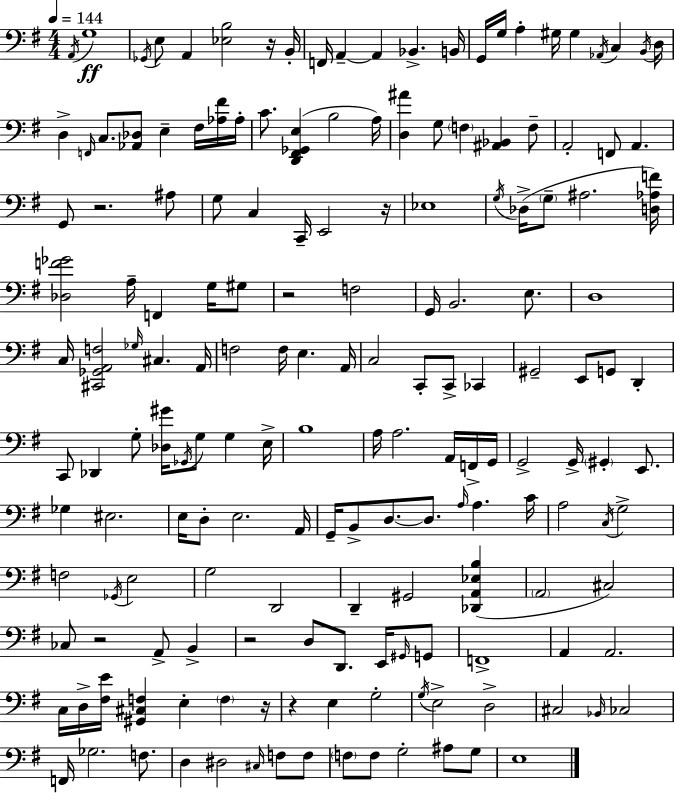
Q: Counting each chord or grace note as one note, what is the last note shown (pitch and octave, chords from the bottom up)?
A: E3